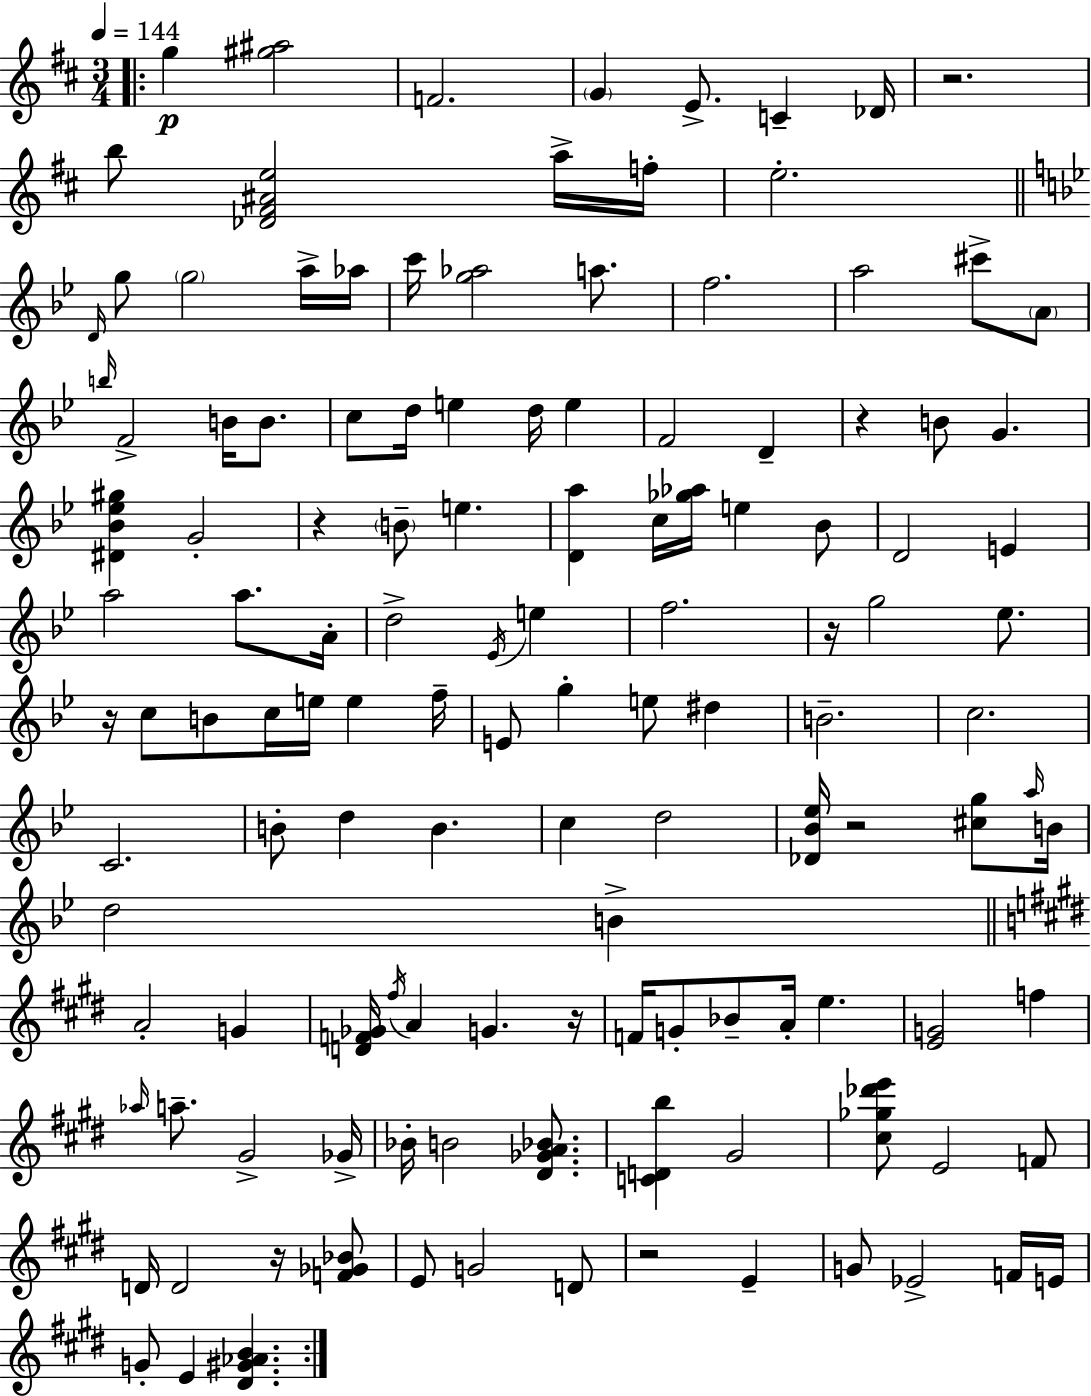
{
  \clef treble
  \numericTimeSignature
  \time 3/4
  \key d \major
  \tempo 4 = 144
  \repeat volta 2 { \bar ".|:" g''4\p <gis'' ais''>2 | f'2. | \parenthesize g'4 e'8.-> c'4-- des'16 | r2. | \break b''8 <des' fis' ais' e''>2 a''16-> f''16-. | e''2.-. | \bar "||" \break \key bes \major \grace { d'16 } g''8 \parenthesize g''2 a''16-> aes''16 | c'''16 <g'' aes''>2 a''8. | f''2. | a''2 cis'''8-> \parenthesize a'8 | \break \grace { b''16 } f'2-> b'16 b'8. | c''8 d''16 e''4 d''16 e''4 | f'2 d'4-- | r4 b'8 g'4. | \break <dis' bes' ees'' gis''>4 g'2-. | r4 \parenthesize b'8-- e''4. | <d' a''>4 c''16 <ges'' aes''>16 e''4 bes'8 | d'2 e'4 | \break a''2 a''8. a'16-. | d''2-> \acciaccatura { ees'16 } e''4 | f''2. | r16 g''2 ees''8. | \break r16 c''8 b'8 c''16 e''16 e''4 f''16-- | e'8 g''4-. e''8 dis''4 | b'2.-- | c''2. | \break c'2. | b'8-. d''4 b'4. | c''4 d''2 | <des' bes' ees''>16 r2 <cis'' g''>8 \grace { a''16 } b'16 | \break d''2 b'4-> | \bar "||" \break \key e \major a'2-. g'4 | <d' f' ges'>16 \acciaccatura { fis''16 } a'4 g'4. r16 | f'16 g'8-. bes'8-- a'16-. e''4. | <e' g'>2 f''4 | \break \grace { aes''16 } a''8.-- gis'2-> ges'16-> | bes'16-. b'2 <dis' ges' a' bes'>8. | <c' d' b''>4 gis'2 | <cis'' ges'' des''' e'''>8 e'2 f'8 | \break d'16 d'2 r16 <f' ges' bes'>8 | e'8 g'2 d'8 | r2 e'4-- | g'8 ees'2-> f'16 e'16 | \break g'8-. e'4 <dis' gis' aes' b'>4. | }
}